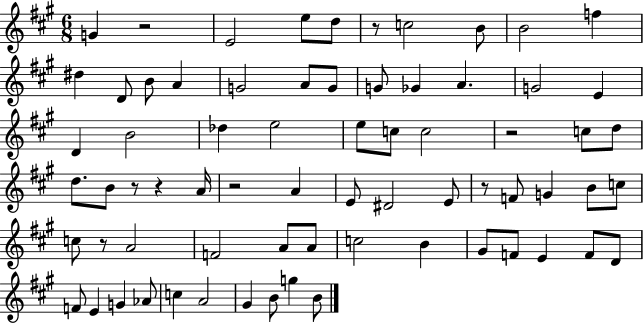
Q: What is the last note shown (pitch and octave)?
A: B4